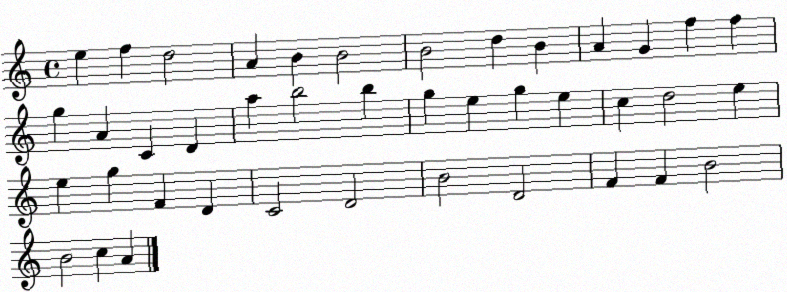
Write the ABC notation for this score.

X:1
T:
M:C
L:1/8
K:C
e2 f2 d4 | A2 B2 B4 | B4 d2 B2 | A2 G2 f2 f2 |
g2 A2 C2 D2 | a2 b4 b2 | g2 e2 g2 e2 | c2 d4 e2 |
e2 g2 F2 D2 | C4 D4 | B4 D4 | F2 F2 B4 |
B4 c2 A2 |]